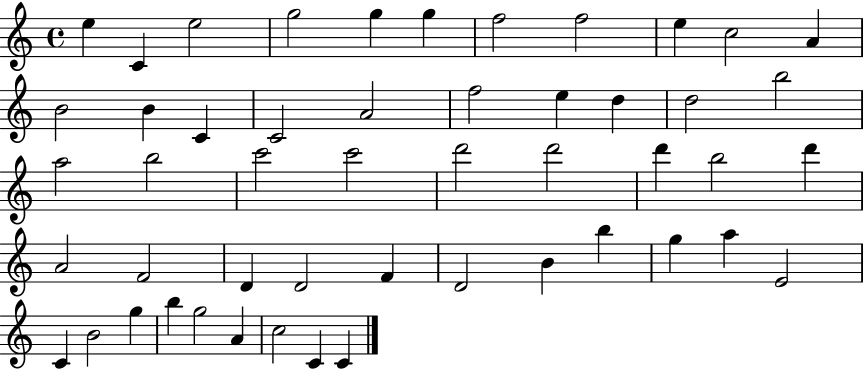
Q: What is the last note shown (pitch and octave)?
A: C4